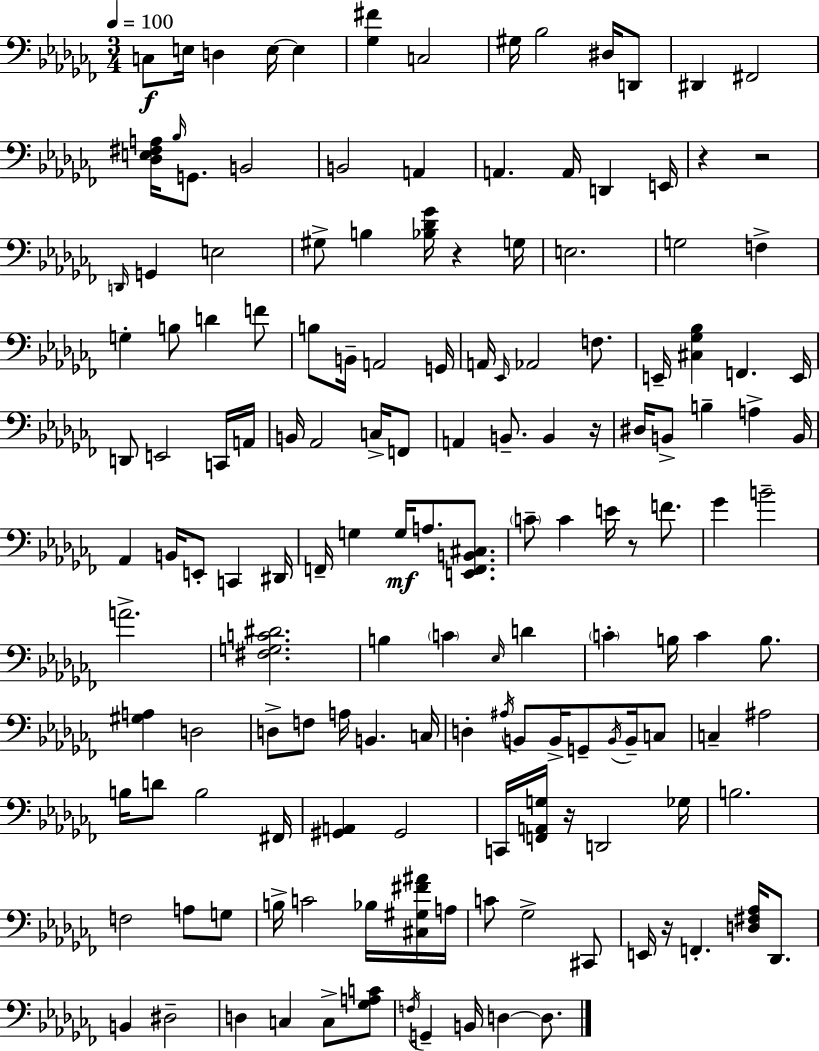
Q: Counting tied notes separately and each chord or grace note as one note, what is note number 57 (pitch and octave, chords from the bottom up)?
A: F2